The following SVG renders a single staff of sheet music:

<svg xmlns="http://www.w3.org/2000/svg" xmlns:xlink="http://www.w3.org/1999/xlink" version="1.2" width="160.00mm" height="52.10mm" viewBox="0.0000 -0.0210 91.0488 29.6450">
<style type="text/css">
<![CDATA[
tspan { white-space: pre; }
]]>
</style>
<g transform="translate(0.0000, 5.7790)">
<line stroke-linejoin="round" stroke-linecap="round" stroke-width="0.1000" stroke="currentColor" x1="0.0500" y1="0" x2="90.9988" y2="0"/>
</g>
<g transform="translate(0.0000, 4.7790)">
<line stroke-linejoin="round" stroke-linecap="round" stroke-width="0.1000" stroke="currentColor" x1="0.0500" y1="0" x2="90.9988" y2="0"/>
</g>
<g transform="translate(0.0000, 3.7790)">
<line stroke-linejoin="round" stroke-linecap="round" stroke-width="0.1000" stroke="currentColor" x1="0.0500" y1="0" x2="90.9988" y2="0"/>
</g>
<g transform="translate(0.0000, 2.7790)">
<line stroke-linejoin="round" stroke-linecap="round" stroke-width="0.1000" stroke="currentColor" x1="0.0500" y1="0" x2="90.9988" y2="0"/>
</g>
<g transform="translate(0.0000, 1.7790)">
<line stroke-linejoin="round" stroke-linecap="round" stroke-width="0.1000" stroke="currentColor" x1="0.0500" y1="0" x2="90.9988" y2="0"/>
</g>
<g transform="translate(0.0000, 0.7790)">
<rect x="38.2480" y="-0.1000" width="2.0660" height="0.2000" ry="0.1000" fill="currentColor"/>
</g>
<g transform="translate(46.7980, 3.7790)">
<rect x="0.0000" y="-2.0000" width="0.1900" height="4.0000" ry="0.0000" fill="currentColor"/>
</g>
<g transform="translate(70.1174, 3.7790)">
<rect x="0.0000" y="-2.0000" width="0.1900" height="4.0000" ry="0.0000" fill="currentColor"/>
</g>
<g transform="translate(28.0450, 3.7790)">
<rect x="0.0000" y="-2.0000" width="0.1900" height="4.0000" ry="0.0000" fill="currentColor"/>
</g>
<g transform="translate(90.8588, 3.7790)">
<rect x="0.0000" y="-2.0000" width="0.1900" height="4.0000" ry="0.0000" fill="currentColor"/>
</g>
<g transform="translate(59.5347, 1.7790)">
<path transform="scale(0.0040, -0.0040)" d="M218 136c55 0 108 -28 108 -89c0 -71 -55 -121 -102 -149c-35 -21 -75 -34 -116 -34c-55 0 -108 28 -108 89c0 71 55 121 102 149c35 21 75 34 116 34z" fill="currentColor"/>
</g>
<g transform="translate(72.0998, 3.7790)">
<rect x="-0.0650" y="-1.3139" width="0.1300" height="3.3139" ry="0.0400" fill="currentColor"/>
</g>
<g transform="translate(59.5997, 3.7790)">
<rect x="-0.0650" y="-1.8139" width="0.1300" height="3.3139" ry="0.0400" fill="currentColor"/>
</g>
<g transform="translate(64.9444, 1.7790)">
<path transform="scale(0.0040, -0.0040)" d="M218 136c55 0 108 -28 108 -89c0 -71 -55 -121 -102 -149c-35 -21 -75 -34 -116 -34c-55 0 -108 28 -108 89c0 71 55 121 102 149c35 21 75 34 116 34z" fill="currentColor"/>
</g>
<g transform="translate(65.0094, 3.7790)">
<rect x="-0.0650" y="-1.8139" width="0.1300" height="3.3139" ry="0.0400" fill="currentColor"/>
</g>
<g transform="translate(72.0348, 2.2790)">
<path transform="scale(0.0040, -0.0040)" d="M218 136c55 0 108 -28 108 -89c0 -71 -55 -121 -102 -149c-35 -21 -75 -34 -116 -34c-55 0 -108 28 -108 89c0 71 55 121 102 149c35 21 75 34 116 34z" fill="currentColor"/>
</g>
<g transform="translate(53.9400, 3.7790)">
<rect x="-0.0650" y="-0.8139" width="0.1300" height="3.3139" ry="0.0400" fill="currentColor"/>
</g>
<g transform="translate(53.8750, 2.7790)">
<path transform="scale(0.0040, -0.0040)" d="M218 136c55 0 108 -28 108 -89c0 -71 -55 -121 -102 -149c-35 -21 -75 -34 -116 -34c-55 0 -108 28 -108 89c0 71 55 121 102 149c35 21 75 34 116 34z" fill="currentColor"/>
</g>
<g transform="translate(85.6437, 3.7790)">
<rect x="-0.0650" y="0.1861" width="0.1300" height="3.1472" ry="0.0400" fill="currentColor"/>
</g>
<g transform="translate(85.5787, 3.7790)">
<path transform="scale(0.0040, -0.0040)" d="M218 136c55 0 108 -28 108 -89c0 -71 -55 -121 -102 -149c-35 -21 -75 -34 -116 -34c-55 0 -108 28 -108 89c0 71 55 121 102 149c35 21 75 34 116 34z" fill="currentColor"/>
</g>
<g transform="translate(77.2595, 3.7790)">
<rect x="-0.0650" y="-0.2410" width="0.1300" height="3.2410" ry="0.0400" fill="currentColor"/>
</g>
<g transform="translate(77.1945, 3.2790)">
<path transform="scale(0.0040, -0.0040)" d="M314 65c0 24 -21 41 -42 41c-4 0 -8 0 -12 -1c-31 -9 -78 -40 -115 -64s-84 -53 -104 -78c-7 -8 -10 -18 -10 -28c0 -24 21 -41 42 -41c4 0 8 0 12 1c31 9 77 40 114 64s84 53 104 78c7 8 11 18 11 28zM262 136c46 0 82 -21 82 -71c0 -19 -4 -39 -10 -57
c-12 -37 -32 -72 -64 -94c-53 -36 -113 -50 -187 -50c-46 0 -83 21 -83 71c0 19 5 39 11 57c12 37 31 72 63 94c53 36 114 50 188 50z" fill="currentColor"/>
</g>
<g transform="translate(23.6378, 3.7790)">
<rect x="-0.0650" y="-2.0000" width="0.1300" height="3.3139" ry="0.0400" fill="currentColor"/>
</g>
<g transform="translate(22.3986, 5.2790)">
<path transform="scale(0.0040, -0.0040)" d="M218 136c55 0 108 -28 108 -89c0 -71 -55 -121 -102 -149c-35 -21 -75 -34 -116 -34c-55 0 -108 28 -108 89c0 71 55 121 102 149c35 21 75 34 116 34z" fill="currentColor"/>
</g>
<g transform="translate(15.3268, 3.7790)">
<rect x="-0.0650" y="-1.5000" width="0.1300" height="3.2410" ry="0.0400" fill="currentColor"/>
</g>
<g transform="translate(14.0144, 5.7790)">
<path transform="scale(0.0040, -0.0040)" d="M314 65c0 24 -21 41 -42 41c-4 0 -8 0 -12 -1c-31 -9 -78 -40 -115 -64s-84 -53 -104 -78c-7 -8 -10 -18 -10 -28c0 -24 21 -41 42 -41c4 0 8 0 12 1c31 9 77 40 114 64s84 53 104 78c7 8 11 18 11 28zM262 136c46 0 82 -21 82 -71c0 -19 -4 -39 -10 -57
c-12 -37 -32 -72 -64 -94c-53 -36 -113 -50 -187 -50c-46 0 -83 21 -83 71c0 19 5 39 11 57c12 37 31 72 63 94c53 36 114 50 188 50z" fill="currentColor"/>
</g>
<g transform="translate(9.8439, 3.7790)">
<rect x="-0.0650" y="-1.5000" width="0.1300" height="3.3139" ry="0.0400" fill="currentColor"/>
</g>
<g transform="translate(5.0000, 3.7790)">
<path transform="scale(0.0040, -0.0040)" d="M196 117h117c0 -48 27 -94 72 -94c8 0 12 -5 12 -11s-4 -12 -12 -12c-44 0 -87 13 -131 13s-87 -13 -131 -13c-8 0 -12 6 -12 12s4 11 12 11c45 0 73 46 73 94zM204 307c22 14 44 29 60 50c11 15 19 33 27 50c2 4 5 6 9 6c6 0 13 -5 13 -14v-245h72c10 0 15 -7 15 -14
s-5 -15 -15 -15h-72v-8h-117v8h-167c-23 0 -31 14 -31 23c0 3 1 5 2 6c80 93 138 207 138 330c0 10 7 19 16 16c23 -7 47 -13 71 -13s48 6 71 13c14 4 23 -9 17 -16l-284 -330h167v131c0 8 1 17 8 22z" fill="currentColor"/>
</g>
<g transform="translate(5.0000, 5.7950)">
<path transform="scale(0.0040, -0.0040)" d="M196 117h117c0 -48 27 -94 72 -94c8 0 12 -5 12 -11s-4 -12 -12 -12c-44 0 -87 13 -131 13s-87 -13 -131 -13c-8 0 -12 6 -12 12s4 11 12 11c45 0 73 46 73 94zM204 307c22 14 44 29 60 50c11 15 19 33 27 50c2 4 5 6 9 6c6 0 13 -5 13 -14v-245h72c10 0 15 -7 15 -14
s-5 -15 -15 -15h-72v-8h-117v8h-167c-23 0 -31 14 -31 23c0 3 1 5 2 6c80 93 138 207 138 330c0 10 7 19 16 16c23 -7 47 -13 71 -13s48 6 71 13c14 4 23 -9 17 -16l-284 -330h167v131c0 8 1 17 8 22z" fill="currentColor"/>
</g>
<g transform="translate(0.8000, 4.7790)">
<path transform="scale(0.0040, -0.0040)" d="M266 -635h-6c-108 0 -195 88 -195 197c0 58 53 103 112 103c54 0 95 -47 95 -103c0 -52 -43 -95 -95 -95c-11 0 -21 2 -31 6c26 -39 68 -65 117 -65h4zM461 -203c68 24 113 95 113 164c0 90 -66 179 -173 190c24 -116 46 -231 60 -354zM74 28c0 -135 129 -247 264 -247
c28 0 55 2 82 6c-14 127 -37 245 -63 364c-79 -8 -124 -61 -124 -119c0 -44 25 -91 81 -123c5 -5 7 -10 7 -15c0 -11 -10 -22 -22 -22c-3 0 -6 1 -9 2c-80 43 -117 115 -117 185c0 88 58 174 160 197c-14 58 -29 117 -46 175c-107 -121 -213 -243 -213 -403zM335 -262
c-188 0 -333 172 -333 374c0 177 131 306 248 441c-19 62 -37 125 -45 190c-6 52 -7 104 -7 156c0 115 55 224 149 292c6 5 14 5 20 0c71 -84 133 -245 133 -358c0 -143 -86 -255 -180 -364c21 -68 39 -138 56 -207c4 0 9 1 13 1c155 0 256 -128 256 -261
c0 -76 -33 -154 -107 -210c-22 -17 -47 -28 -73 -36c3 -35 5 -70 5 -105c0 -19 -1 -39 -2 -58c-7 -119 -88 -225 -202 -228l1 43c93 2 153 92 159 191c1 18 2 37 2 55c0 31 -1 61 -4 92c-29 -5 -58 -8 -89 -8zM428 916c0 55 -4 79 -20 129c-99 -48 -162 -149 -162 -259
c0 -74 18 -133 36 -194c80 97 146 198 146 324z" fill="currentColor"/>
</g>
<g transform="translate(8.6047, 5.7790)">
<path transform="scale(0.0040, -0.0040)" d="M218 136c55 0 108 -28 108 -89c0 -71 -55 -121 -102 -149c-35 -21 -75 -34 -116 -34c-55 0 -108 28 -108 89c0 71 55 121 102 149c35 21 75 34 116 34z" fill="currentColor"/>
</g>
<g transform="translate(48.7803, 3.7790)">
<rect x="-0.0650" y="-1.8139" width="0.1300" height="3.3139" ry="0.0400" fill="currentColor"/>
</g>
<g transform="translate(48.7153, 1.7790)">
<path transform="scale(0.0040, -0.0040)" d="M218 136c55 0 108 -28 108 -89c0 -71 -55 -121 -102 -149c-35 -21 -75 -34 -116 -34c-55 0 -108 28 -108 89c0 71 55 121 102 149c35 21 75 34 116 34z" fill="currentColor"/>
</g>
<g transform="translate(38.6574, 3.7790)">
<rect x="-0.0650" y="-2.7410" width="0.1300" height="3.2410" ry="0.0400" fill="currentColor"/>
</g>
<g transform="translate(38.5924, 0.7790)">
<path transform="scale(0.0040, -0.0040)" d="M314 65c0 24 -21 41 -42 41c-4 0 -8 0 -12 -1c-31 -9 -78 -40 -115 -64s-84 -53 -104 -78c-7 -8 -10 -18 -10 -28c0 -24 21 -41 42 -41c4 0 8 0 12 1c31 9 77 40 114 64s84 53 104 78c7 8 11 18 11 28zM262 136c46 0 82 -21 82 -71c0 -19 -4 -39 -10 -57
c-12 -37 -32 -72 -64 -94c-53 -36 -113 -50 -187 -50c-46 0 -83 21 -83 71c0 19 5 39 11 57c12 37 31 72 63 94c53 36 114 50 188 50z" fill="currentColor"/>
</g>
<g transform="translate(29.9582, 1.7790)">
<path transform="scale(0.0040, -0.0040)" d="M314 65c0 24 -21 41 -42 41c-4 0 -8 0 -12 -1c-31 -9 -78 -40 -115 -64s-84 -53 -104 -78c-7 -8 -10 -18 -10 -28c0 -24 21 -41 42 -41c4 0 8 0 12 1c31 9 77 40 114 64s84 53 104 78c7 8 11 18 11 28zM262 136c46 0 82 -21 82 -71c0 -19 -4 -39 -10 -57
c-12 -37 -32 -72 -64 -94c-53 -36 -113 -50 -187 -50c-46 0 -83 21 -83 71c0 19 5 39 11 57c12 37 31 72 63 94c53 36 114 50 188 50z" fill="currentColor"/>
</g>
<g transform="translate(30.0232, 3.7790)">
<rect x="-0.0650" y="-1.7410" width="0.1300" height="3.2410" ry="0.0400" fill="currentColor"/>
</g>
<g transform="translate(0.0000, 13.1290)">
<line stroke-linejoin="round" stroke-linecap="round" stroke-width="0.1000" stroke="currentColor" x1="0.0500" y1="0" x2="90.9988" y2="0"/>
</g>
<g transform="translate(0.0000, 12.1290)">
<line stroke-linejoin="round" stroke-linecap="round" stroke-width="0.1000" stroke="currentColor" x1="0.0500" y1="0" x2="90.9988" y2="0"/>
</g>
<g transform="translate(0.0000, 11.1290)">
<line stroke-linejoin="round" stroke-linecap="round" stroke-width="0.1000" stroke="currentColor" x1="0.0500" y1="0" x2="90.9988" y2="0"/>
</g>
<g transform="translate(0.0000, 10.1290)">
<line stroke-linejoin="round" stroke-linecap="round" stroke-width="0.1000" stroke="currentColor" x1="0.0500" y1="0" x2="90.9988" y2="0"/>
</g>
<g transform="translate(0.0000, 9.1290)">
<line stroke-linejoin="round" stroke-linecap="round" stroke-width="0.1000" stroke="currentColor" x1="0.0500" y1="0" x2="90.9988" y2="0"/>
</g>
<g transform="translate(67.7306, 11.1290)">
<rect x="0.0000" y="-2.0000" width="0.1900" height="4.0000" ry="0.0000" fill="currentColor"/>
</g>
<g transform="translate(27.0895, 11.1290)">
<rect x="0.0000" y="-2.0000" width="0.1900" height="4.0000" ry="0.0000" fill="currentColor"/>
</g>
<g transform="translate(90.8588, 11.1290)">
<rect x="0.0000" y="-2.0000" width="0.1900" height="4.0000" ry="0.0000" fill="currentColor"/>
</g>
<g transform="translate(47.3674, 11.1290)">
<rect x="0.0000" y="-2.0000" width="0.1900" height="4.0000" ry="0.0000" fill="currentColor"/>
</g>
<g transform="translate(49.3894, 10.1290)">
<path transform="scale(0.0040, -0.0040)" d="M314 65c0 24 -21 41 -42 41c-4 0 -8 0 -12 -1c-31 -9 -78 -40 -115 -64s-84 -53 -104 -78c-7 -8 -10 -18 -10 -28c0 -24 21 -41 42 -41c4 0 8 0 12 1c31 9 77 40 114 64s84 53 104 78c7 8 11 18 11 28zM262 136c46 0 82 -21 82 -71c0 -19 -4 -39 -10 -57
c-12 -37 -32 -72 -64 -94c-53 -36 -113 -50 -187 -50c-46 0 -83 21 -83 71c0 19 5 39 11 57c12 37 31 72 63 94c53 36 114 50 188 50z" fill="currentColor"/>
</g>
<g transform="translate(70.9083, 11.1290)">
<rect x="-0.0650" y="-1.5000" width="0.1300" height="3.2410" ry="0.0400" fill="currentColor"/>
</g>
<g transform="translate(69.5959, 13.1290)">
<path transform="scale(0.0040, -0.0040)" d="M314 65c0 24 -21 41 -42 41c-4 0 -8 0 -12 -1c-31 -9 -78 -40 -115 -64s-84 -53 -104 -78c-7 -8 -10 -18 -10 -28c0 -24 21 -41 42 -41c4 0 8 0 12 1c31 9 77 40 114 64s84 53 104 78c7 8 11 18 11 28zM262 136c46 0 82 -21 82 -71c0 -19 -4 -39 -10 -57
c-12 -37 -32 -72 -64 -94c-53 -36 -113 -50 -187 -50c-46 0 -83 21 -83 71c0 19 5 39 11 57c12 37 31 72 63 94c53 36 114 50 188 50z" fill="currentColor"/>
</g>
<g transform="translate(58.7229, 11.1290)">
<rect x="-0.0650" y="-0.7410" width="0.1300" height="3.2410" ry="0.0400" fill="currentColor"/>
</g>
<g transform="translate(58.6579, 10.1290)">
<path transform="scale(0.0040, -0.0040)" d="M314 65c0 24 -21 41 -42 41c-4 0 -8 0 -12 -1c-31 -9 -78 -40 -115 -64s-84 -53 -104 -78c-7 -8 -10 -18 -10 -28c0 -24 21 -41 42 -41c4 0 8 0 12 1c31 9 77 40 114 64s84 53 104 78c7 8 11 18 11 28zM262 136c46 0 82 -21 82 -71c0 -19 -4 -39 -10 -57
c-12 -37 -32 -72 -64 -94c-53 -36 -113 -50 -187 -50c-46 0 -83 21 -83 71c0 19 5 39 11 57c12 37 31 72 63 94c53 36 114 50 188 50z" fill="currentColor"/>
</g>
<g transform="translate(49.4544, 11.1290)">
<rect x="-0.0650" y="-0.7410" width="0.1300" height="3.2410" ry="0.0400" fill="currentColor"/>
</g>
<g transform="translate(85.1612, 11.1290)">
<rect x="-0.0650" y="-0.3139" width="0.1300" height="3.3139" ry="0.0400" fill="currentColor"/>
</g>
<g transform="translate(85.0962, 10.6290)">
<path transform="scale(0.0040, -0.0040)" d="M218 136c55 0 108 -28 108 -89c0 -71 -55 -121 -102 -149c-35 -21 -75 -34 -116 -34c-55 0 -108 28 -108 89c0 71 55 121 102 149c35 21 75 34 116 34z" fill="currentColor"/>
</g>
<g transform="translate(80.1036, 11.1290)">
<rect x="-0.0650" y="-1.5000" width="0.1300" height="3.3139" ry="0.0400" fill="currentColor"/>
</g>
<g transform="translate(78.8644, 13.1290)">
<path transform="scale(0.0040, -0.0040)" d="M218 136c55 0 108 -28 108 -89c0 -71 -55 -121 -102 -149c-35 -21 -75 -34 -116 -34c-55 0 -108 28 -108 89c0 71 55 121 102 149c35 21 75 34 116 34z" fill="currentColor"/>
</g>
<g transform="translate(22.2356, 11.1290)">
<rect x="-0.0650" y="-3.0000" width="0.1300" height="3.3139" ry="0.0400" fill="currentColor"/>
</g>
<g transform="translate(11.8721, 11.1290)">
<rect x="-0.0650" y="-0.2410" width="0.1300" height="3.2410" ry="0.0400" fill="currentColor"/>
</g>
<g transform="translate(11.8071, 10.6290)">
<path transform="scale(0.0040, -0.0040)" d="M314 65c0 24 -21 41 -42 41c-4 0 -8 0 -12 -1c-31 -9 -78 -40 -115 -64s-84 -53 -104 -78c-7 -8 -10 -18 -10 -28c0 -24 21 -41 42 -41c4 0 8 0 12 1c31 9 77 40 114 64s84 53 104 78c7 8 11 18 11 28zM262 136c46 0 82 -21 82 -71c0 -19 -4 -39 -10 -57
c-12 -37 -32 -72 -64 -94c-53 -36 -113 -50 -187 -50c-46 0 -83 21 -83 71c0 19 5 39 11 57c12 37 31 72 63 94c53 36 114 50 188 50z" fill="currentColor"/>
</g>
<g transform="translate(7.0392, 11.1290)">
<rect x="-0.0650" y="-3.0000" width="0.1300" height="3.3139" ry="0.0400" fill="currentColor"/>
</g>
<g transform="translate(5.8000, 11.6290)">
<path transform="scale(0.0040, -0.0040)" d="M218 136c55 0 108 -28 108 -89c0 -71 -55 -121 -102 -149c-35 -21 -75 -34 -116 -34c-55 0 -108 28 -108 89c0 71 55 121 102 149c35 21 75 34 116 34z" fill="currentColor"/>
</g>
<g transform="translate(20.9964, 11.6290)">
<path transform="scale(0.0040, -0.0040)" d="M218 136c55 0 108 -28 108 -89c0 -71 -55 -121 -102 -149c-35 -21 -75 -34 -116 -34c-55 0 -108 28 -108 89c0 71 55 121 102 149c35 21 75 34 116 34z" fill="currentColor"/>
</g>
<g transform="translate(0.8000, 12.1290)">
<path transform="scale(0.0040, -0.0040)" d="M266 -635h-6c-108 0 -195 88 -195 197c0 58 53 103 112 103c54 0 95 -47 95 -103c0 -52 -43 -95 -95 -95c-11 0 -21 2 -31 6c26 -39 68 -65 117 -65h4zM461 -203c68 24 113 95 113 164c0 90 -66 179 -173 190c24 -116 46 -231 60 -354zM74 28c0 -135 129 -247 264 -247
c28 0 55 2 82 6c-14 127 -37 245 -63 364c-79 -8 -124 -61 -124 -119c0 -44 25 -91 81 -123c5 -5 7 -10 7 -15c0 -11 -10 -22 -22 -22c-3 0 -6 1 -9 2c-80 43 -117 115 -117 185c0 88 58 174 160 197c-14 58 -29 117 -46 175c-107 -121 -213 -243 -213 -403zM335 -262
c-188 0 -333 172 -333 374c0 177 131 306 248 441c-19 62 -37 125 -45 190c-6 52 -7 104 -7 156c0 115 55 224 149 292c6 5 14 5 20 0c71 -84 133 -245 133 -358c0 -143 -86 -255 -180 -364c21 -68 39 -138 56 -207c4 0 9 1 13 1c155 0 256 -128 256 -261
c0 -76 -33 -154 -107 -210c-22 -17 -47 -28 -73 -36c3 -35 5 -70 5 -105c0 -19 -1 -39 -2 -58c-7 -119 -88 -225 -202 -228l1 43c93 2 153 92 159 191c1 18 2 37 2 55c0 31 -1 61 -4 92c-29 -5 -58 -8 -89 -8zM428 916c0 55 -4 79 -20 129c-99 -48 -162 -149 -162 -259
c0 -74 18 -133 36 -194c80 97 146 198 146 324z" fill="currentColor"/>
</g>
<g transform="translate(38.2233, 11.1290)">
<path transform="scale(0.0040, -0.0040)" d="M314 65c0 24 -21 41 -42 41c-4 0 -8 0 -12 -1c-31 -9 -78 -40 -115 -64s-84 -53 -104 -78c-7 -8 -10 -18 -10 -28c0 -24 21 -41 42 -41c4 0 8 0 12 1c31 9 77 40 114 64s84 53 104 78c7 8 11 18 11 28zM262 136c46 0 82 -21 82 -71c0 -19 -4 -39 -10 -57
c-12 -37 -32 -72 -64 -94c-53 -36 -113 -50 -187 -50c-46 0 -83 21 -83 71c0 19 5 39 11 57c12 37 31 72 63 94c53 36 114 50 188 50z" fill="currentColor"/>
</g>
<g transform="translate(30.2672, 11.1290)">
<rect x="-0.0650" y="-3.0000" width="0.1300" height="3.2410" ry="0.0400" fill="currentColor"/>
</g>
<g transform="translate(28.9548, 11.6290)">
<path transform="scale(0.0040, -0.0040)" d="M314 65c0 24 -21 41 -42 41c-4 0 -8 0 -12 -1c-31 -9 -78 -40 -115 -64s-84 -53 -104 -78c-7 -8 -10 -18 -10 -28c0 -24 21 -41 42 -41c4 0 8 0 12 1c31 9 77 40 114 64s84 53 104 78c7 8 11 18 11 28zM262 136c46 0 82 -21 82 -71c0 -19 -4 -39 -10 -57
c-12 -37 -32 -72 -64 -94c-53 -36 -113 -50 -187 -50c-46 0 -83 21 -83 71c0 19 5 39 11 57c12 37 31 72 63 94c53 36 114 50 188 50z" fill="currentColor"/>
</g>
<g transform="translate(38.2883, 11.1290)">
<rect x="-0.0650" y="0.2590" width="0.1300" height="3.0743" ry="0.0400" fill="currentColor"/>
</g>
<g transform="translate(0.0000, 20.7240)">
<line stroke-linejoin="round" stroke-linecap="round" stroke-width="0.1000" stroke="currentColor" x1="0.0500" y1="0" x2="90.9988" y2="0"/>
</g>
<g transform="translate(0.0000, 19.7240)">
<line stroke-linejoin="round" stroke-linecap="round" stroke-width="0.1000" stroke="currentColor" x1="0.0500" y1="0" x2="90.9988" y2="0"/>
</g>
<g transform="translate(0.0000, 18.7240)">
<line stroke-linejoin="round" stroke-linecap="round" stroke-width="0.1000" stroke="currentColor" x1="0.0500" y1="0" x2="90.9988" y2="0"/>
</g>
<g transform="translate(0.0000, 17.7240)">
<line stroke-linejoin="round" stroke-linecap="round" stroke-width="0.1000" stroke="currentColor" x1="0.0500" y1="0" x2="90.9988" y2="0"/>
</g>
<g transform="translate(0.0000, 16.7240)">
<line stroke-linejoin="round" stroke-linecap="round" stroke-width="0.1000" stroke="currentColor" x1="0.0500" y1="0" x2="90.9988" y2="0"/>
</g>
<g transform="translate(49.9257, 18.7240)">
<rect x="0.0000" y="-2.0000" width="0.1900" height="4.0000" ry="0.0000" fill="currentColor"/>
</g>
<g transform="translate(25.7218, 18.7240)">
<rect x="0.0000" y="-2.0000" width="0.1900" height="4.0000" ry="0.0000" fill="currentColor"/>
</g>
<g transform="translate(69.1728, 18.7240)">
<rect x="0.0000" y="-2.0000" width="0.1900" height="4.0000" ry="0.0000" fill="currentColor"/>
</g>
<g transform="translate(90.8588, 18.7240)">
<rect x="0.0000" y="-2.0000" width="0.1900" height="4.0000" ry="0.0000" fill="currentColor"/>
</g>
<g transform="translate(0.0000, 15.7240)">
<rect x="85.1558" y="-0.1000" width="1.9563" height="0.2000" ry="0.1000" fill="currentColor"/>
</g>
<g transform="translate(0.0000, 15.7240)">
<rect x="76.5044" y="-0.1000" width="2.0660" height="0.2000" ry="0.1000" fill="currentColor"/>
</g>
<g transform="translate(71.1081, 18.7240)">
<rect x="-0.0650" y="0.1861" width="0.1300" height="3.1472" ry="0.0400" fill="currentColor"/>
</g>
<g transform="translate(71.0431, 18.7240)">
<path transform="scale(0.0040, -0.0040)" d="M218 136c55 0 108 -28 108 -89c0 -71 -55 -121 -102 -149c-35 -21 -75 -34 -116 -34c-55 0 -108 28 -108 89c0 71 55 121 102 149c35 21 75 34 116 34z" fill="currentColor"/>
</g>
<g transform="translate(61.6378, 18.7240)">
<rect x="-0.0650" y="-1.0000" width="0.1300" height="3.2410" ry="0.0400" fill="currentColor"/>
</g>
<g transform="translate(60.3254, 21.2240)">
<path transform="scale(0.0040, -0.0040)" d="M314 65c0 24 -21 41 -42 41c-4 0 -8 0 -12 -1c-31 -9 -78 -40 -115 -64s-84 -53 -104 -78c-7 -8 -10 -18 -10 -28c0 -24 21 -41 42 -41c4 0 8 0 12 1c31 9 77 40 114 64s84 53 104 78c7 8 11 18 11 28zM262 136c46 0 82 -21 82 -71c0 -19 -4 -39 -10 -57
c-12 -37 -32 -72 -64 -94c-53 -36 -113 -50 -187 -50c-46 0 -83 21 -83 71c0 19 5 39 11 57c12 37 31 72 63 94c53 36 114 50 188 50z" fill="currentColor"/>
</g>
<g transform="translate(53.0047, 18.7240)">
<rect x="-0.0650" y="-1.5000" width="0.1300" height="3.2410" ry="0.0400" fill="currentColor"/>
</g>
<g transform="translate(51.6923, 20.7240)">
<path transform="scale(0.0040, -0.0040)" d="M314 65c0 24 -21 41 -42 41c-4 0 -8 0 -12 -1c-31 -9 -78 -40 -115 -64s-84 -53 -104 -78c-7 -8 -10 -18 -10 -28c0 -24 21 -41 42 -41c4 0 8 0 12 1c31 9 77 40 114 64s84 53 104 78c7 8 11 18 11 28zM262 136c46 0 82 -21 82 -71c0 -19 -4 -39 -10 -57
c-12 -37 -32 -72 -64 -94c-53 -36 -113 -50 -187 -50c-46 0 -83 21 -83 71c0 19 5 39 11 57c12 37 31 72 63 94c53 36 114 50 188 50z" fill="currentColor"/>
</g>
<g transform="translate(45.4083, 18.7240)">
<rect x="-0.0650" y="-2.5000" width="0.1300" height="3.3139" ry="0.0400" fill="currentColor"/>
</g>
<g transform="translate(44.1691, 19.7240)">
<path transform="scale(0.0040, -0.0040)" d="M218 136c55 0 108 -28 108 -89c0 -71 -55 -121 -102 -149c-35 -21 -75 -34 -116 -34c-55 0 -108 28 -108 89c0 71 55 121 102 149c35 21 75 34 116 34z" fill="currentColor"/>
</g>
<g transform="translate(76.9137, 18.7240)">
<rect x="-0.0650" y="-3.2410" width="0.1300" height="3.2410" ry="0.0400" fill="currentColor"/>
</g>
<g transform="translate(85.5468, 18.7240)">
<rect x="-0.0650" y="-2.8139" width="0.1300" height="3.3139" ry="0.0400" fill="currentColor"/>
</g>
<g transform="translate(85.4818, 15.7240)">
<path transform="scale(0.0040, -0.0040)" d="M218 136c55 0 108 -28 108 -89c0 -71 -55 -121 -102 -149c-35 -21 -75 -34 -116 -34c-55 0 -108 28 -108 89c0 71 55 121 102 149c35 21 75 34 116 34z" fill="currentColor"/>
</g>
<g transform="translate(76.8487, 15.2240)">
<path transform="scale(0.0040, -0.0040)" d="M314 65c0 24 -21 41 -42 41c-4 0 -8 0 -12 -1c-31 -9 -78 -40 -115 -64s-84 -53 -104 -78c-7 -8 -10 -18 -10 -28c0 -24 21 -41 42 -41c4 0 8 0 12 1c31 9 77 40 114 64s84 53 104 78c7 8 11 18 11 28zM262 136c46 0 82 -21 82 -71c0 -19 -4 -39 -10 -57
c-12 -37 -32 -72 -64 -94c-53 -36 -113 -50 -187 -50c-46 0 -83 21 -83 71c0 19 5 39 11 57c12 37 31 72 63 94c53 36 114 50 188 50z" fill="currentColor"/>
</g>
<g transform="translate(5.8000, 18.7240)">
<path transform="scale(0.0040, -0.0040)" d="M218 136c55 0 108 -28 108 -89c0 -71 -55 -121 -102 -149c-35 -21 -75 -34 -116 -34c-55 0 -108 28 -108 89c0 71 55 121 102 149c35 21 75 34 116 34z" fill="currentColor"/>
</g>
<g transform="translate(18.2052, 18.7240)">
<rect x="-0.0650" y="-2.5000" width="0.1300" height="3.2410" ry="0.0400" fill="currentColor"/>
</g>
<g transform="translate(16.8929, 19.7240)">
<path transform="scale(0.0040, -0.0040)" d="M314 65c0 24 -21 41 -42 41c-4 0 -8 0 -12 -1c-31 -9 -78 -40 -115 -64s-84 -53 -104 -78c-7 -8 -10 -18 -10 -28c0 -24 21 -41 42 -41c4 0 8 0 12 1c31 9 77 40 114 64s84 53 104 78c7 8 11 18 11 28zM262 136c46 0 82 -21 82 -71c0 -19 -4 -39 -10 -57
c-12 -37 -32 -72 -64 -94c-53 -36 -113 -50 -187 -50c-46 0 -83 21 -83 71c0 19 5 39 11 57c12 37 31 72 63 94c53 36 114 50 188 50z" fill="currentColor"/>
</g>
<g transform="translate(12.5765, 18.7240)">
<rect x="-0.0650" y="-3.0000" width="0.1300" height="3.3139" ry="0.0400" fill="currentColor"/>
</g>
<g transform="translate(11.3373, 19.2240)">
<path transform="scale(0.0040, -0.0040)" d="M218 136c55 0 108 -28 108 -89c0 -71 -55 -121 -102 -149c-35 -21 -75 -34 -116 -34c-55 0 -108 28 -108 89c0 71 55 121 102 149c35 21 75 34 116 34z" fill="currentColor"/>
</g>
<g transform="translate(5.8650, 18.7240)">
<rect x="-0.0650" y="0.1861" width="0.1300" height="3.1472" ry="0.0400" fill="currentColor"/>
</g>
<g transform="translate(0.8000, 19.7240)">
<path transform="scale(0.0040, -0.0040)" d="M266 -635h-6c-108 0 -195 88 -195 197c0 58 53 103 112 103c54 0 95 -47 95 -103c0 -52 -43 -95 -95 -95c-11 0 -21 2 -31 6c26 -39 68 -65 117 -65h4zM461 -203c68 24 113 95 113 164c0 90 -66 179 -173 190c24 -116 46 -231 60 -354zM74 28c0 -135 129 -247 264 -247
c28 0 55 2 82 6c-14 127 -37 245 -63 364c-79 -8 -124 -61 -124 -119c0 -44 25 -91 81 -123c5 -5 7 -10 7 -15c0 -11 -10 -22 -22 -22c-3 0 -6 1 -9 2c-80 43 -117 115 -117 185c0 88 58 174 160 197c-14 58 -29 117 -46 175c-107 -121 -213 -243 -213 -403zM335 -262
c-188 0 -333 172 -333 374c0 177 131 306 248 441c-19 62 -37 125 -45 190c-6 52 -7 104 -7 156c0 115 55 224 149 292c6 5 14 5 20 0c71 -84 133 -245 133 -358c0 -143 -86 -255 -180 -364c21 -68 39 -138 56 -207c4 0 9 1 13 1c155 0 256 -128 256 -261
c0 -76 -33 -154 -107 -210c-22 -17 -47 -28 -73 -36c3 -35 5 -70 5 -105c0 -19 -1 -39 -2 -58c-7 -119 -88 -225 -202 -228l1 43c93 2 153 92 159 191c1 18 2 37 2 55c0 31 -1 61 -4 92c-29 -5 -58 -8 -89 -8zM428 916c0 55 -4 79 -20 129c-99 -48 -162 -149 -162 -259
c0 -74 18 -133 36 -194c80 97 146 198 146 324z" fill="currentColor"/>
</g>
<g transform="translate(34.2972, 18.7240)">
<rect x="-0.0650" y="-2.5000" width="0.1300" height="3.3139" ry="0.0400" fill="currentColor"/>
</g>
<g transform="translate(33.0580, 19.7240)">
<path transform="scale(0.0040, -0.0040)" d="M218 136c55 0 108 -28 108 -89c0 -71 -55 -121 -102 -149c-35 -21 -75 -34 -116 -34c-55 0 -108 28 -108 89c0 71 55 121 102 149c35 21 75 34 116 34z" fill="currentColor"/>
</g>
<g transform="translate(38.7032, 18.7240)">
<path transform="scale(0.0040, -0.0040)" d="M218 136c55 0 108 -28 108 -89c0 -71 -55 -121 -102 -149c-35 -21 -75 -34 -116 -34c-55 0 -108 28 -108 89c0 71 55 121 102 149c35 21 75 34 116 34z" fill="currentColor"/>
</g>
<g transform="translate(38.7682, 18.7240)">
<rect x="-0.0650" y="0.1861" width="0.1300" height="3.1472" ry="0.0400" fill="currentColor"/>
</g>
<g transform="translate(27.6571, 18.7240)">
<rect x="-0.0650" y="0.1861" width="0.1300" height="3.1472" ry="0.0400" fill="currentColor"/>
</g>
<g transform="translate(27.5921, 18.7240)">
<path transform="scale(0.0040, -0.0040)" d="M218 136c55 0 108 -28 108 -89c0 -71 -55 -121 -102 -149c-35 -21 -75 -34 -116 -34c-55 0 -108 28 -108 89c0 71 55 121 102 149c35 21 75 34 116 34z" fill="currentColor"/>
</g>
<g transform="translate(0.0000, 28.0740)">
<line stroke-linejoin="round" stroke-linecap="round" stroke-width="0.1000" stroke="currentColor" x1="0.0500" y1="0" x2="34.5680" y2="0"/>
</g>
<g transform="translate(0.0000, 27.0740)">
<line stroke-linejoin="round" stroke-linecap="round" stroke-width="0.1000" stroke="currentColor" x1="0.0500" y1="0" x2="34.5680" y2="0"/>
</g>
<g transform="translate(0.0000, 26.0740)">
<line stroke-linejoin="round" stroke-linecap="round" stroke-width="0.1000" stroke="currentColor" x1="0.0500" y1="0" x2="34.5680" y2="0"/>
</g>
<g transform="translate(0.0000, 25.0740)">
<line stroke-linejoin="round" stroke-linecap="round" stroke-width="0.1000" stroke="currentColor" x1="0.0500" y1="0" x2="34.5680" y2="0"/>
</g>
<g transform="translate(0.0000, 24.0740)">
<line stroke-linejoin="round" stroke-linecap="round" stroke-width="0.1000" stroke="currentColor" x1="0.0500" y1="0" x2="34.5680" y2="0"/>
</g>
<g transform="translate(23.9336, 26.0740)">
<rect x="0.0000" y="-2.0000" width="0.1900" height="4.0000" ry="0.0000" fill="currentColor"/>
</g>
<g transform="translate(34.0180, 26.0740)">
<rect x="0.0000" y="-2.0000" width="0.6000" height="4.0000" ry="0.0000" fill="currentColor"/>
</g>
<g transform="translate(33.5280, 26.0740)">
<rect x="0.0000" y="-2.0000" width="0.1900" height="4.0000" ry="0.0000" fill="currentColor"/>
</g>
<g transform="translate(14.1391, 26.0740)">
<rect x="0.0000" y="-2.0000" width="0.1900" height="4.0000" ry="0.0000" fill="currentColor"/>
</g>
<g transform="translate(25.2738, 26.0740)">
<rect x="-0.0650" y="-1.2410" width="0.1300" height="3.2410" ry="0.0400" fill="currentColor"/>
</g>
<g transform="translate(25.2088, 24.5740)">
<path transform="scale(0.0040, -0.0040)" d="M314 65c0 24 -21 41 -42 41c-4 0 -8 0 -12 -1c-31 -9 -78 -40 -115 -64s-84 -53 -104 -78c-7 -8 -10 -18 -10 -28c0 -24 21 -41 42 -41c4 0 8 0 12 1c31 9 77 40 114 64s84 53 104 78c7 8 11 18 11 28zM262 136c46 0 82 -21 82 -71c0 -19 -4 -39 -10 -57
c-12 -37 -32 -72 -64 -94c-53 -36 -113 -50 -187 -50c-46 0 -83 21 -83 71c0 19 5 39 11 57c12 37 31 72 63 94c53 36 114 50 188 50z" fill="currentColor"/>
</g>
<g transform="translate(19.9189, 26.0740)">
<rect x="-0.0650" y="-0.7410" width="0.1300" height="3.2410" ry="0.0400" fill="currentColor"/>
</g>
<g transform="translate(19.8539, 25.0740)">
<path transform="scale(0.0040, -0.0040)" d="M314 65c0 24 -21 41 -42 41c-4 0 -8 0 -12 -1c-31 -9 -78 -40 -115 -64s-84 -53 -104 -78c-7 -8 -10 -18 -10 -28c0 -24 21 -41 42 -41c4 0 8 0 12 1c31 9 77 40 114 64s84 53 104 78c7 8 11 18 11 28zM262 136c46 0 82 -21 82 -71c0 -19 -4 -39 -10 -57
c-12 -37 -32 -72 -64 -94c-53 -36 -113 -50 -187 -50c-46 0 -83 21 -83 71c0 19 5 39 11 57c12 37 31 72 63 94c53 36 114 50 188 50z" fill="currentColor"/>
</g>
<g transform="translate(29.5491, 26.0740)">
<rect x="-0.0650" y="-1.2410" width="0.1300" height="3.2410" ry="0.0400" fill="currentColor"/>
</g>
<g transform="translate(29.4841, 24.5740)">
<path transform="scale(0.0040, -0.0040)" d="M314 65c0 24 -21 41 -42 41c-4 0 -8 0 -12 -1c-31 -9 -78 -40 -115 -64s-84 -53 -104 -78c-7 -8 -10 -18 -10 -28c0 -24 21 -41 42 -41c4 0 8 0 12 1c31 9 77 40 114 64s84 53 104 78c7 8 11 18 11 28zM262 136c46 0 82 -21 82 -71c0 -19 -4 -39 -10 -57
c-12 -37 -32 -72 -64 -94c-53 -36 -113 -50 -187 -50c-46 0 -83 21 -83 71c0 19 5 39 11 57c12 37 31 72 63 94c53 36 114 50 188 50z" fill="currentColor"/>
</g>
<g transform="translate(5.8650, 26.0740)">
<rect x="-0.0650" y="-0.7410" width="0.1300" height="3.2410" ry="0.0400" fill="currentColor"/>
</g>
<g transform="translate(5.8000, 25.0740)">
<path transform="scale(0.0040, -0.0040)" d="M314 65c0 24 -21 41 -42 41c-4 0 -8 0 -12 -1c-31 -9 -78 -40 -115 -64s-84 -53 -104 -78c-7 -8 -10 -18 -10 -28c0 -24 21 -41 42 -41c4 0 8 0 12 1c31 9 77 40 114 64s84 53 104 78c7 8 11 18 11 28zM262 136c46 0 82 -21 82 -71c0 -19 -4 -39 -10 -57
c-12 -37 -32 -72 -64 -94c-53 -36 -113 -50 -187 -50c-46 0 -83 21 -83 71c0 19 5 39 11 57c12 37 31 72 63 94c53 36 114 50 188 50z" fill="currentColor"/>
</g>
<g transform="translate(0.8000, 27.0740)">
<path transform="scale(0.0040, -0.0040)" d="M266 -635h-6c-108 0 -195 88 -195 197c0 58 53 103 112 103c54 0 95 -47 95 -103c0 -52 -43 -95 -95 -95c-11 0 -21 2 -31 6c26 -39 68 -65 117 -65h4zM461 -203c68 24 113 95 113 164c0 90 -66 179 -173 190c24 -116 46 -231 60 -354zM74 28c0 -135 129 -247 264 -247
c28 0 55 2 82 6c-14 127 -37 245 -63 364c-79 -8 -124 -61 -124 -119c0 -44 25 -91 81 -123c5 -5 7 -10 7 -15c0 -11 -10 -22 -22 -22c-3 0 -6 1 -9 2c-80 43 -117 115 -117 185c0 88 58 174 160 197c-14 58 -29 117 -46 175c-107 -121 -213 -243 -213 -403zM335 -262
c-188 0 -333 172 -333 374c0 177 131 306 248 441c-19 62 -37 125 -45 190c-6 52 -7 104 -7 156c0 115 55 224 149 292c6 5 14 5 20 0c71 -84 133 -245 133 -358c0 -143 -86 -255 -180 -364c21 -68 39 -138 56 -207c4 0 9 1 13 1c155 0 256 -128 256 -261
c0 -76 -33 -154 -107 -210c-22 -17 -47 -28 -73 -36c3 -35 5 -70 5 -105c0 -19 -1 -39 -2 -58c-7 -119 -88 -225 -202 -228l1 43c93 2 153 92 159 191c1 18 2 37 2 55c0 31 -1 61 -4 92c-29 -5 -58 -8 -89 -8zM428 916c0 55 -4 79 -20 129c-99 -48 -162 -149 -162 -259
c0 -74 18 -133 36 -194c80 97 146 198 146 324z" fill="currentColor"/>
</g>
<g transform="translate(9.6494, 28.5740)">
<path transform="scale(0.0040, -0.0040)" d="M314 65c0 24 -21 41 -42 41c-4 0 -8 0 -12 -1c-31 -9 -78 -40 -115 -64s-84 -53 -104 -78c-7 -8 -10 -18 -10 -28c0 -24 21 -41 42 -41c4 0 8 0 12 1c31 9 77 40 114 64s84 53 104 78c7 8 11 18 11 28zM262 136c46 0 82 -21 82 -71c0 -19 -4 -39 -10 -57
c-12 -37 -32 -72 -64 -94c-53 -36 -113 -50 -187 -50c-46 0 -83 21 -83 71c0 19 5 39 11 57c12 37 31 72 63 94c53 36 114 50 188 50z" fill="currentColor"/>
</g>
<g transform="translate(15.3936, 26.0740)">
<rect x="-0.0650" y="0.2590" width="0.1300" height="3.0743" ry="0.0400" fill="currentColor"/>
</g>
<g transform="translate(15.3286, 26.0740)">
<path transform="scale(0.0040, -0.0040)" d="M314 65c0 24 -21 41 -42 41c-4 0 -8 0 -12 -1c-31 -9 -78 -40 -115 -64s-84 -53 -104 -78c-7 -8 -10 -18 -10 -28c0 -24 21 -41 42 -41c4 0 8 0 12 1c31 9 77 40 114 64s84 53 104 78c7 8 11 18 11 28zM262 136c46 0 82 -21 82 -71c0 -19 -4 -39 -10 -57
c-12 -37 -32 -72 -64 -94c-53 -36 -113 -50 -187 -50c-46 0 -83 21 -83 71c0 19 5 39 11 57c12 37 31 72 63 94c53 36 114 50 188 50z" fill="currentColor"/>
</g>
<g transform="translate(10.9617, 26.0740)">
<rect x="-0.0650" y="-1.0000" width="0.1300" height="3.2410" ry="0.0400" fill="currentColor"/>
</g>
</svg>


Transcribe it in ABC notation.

X:1
T:
M:4/4
L:1/8
K:C
E2 E4 F2 | f4 a4 | f2 d2 f2 f2 | e2 c4 B2 |
A2 c4 A2 | A4 B4 | d4 d4 | E4 E2 c2 |
B2 A2 G4 | B2 G2 B2 G2 | E4 D4 | B2 b4 a2 |
d4 D4 | B4 d4 | e4 e4 |]